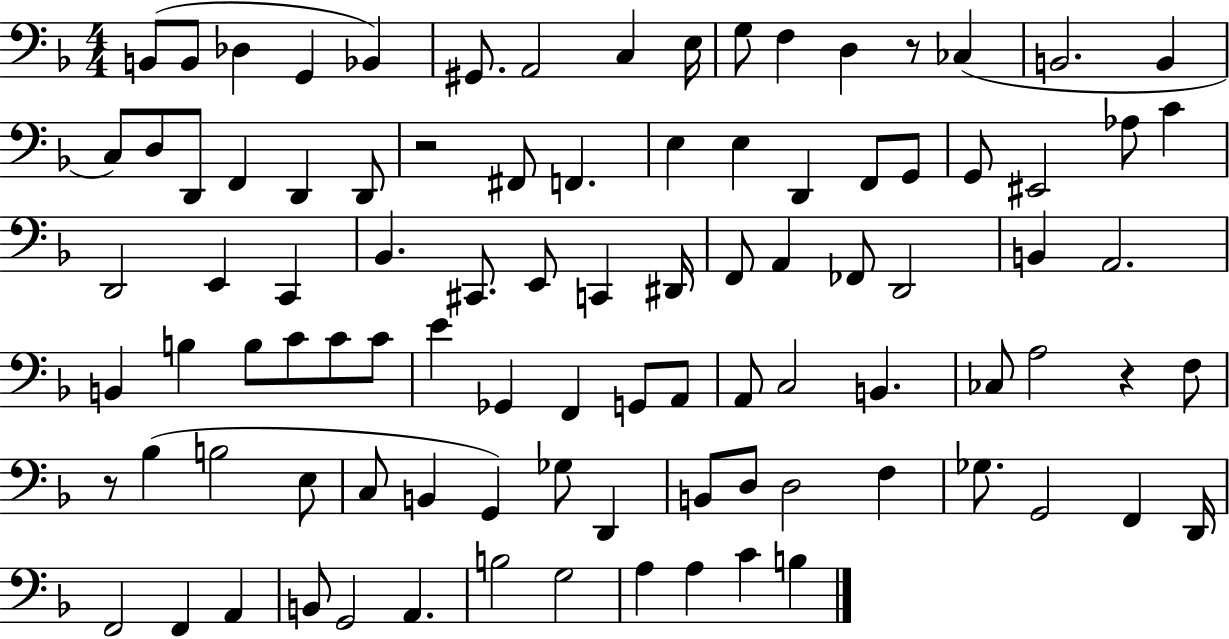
{
  \clef bass
  \numericTimeSignature
  \time 4/4
  \key f \major
  b,8( b,8 des4 g,4 bes,4) | gis,8. a,2 c4 e16 | g8 f4 d4 r8 ces4( | b,2. b,4 | \break c8) d8 d,8 f,4 d,4 d,8 | r2 fis,8 f,4. | e4 e4 d,4 f,8 g,8 | g,8 eis,2 aes8 c'4 | \break d,2 e,4 c,4 | bes,4. cis,8. e,8 c,4 dis,16 | f,8 a,4 fes,8 d,2 | b,4 a,2. | \break b,4 b4 b8 c'8 c'8 c'8 | e'4 ges,4 f,4 g,8 a,8 | a,8 c2 b,4. | ces8 a2 r4 f8 | \break r8 bes4( b2 e8 | c8 b,4 g,4) ges8 d,4 | b,8 d8 d2 f4 | ges8. g,2 f,4 d,16 | \break f,2 f,4 a,4 | b,8 g,2 a,4. | b2 g2 | a4 a4 c'4 b4 | \break \bar "|."
}